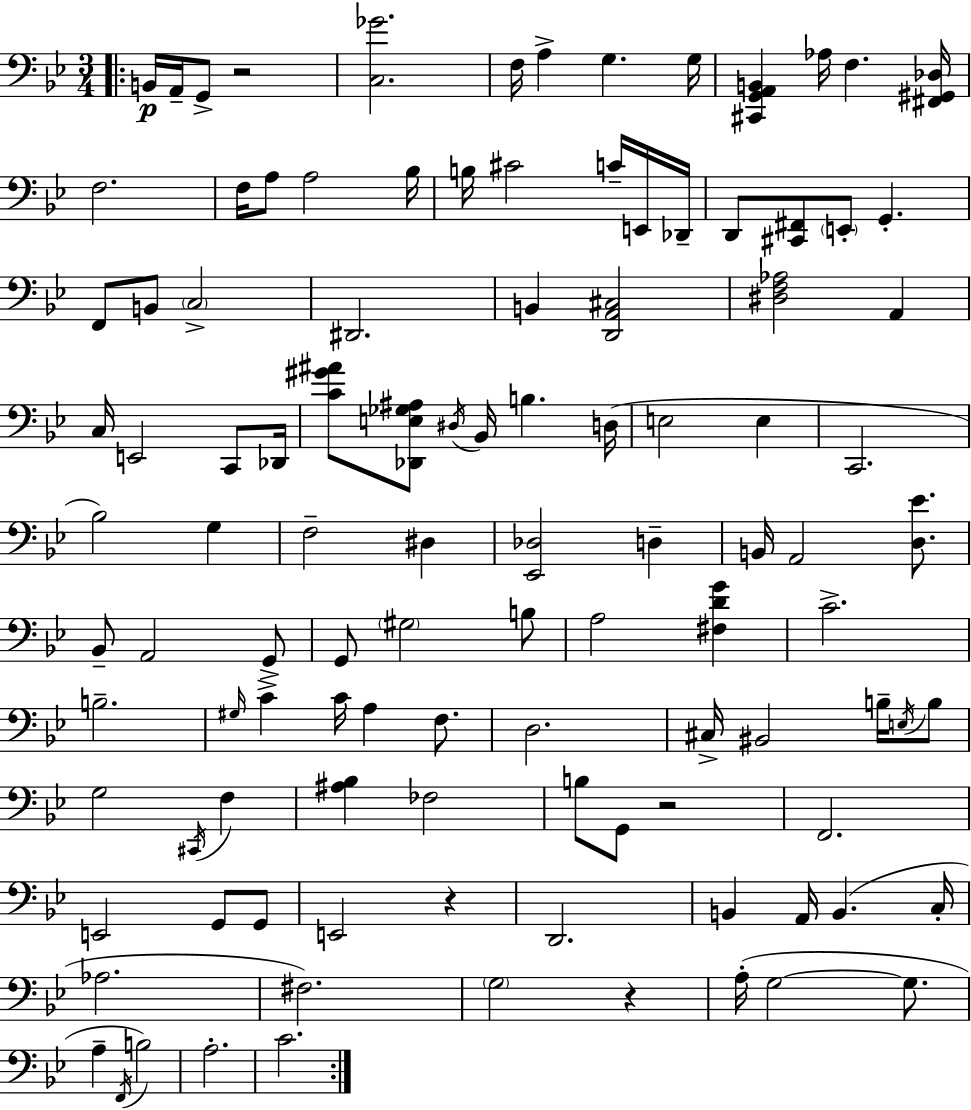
B2/s A2/s G2/e R/h [C3,Gb4]/h. F3/s A3/q G3/q. G3/s [C#2,G2,A2,B2]/q Ab3/s F3/q. [F#2,G#2,Db3]/s F3/h. F3/s A3/e A3/h Bb3/s B3/s C#4/h C4/s E2/s Db2/s D2/e [C#2,F#2]/e E2/e G2/q. F2/e B2/e C3/h D#2/h. B2/q [D2,A2,C#3]/h [D#3,F3,Ab3]/h A2/q C3/s E2/h C2/e Db2/s [C4,G#4,A#4]/e [Db2,E3,Gb3,A#3]/e {D#3/s} Bb2/s B3/q. D3/s E3/h E3/q C2/h. Bb3/h G3/q F3/h D#3/q [Eb2,Db3]/h D3/q B2/s A2/h [D3,Eb4]/e. Bb2/e A2/h G2/e G2/e G#3/h B3/e A3/h [F#3,D4,G4]/q C4/h. B3/h. {G#3/s} C4/q C4/s A3/q F3/e. D3/h. C#3/s B#2/h B3/s {E3/s} B3/e G3/h {C#2/s} F3/q [A#3,Bb3]/q Fb3/h B3/e G2/e R/h F2/h. E2/h G2/e G2/e E2/h R/q D2/h. B2/q A2/s B2/q. C3/s Ab3/h. F#3/h. G3/h R/q A3/s G3/h G3/e. A3/q {F2/s} B3/h A3/h. C4/h.